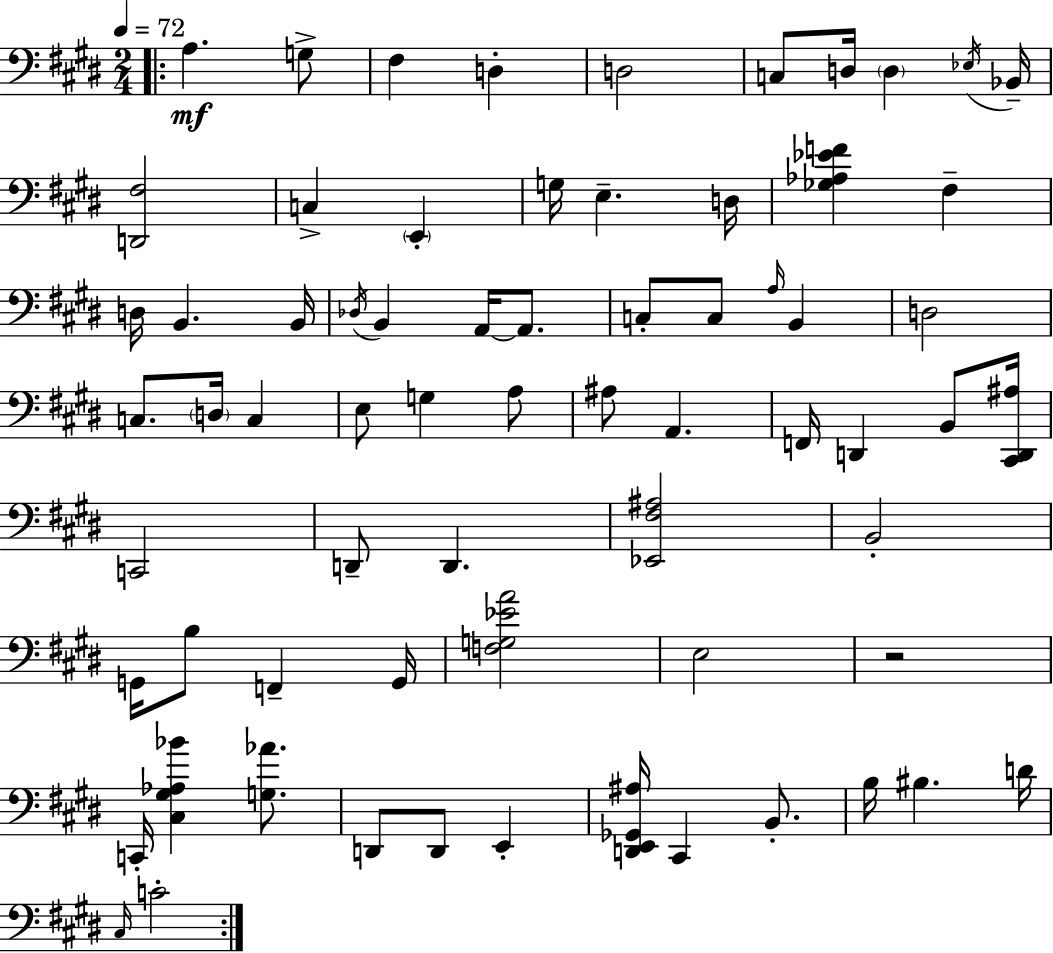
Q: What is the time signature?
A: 2/4